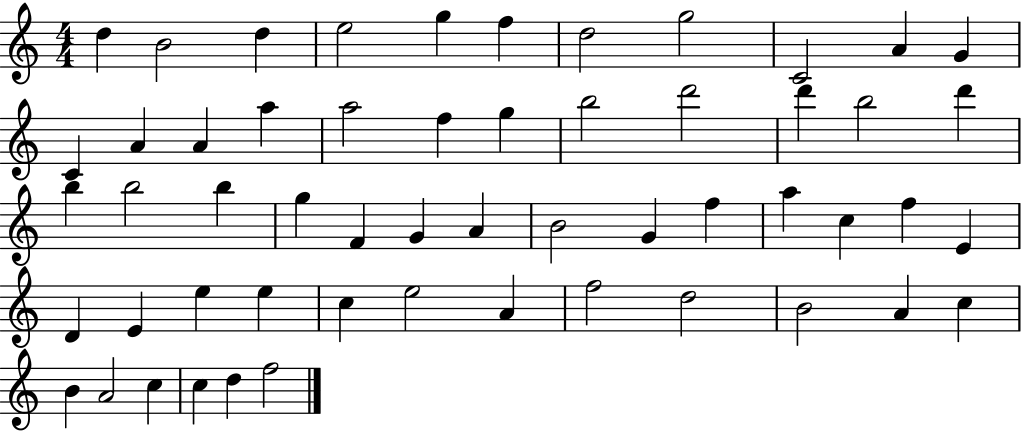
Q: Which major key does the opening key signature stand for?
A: C major